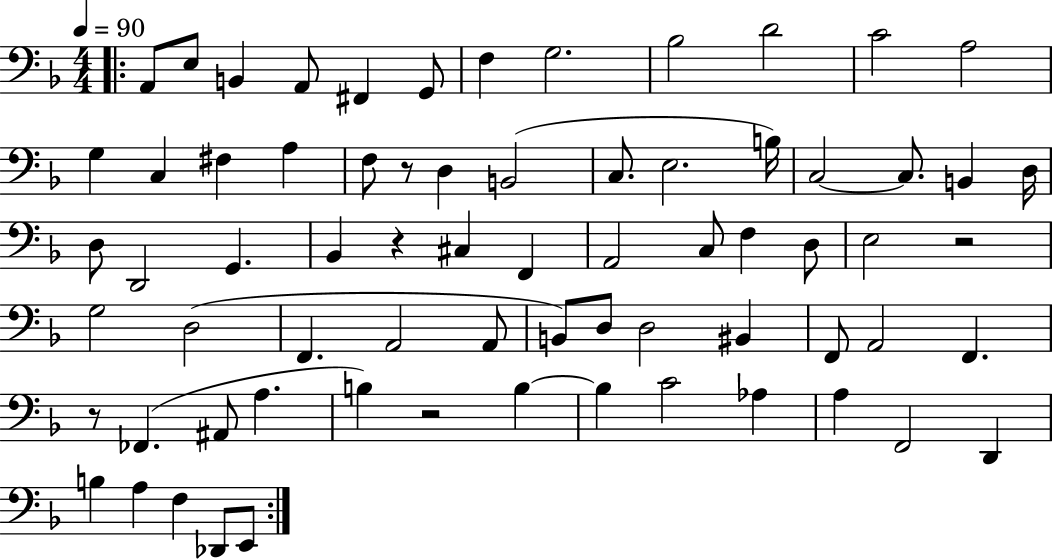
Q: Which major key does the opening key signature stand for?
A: F major